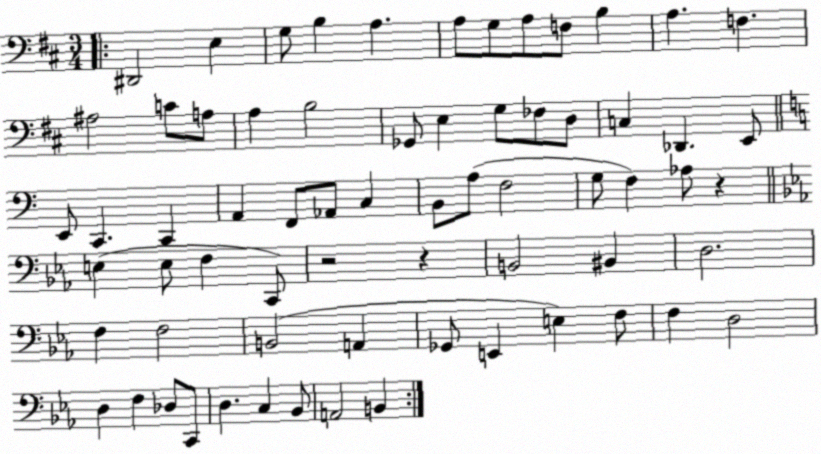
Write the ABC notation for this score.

X:1
T:
M:3/4
L:1/8
K:D clef=bass
|: ^D,,4 E,2 | G, B,2 A,3 | A, G, A, =F, B,2 | A,3 =F,3 |
^A,4 =C =A, | A,2 B,4 | _G,, E,2 =G, _F, D, | =C,2 _D,,3 E,, ||
K:C clef=bass
E,, C,,3 C,,2 | A,,2 F,, _A,, C,2 | B,, (A, F,4 | G, F,2) _A, z2 ||
K:Eb clef=bass
(=E,2 =E, F,2 C,,) | z4 z2 | =B,,4 ^B,,2 | D,6 |
F,2 F,4 | (=B,,4 =A,,2 | _G,, =E,,2 =E,2) F, | F,2 D,4 |
D,2 F,2 _D, C,, | D,3 C,2 B,, | =A,,4 =B,,2 :|